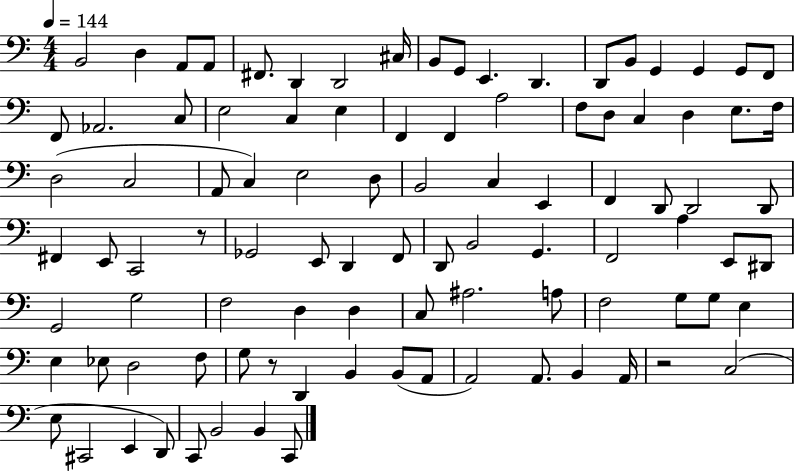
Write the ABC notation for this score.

X:1
T:
M:4/4
L:1/8
Q:1/4=144
K:C clef=bass
B,,4 D,2 A,, A,, | ^F,,3/2 D,,2 D,,4 ^C,/2 | B,, G,, E,,3 D,,3 | D,, B,, G,,2 G,,2 G,, F,, |
F,, _A,,6 C, | E,4 C,2 E,2 | F,,2 F,,2 A,4 | F, D, C,2 D,2 E,3/2 F,/2 |
(D,4 C,4 | A,, C,2) E,4 D, | B,,4 C,2 E,,2 | F,,2 D,, D,,4 D,, |
^F,,2 E,, C,,4 z | _G,,4 E,, D,,2 F,, | D,, B,,4 G,,3 | F,,4 A,2 E,, ^D,, |
G,,4 G,4 | F,4 D,2 D,2 | C, ^A,6 =A, | F,4 G, G, E,2 |
E,2 _E, D,4 F, | G, z D,,2 B,,2 (B,, A,, | A,,4) A,,3/2 B,,2 A,,/2 | z4 (C,4 |
E, ^C,,4 E,,2 D,,) | C,, B,,4 B,,2 C,, |]